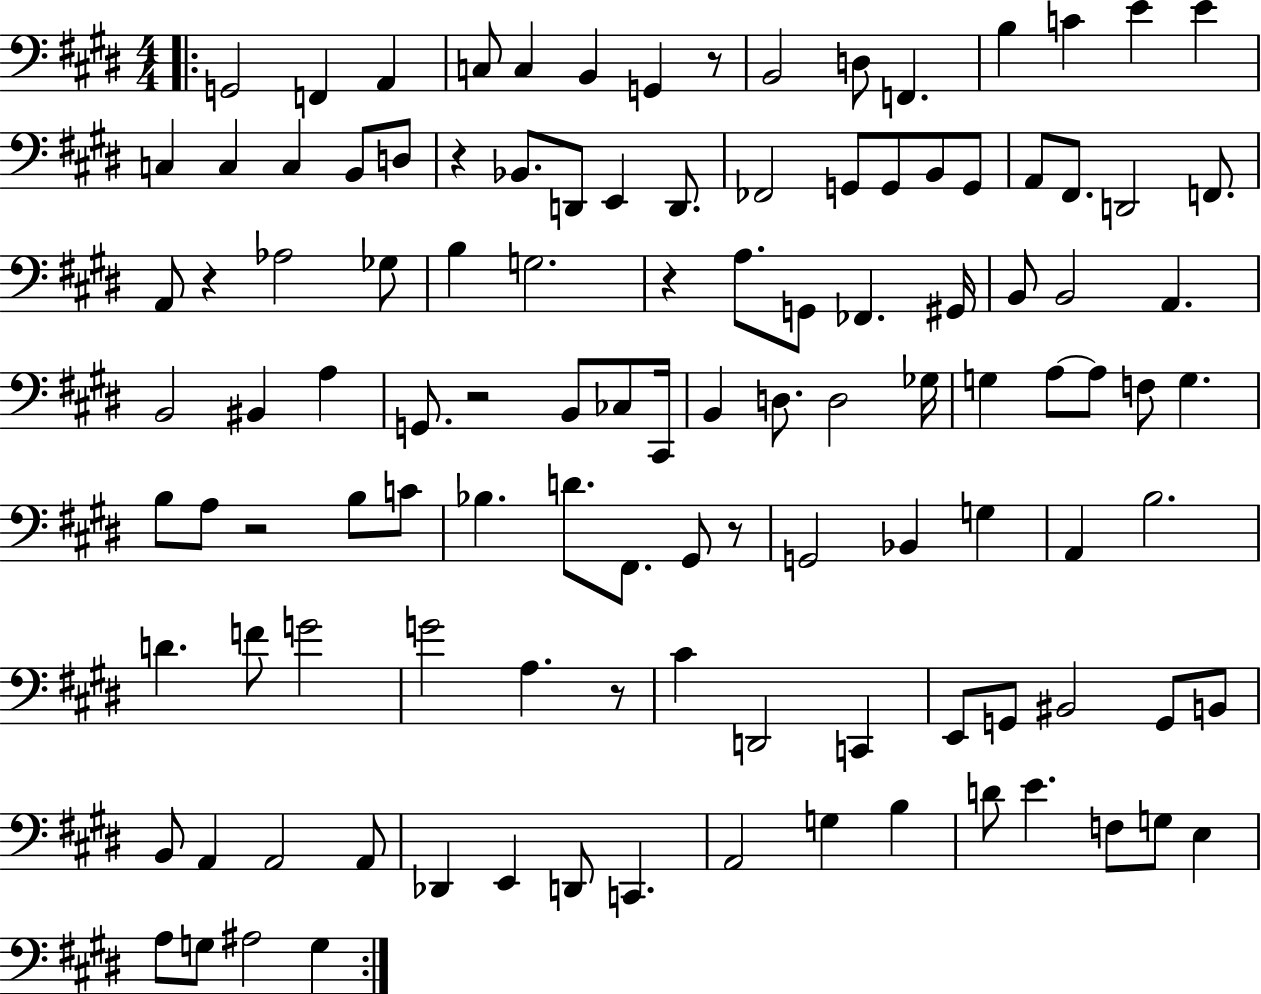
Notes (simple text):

G2/h F2/q A2/q C3/e C3/q B2/q G2/q R/e B2/h D3/e F2/q. B3/q C4/q E4/q E4/q C3/q C3/q C3/q B2/e D3/e R/q Bb2/e. D2/e E2/q D2/e. Fb2/h G2/e G2/e B2/e G2/e A2/e F#2/e. D2/h F2/e. A2/e R/q Ab3/h Gb3/e B3/q G3/h. R/q A3/e. G2/e Fb2/q. G#2/s B2/e B2/h A2/q. B2/h B#2/q A3/q G2/e. R/h B2/e Cb3/e C#2/s B2/q D3/e. D3/h Gb3/s G3/q A3/e A3/e F3/e G3/q. B3/e A3/e R/h B3/e C4/e Bb3/q. D4/e. F#2/e. G#2/e R/e G2/h Bb2/q G3/q A2/q B3/h. D4/q. F4/e G4/h G4/h A3/q. R/e C#4/q D2/h C2/q E2/e G2/e B#2/h G2/e B2/e B2/e A2/q A2/h A2/e Db2/q E2/q D2/e C2/q. A2/h G3/q B3/q D4/e E4/q. F3/e G3/e E3/q A3/e G3/e A#3/h G3/q